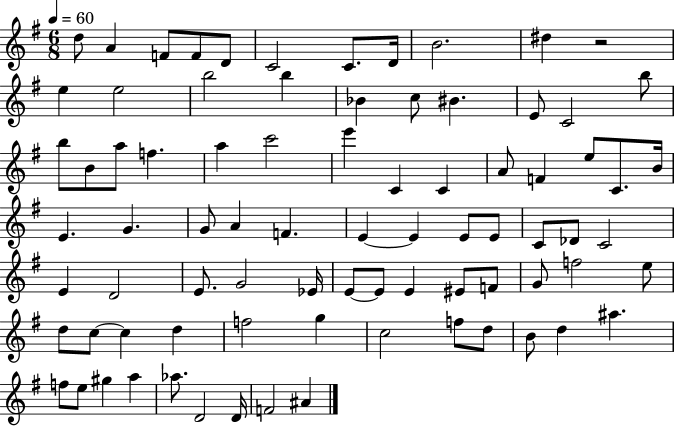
X:1
T:
M:6/8
L:1/8
Q:1/4=60
K:G
d A2 =F =F D | C4 C3/2 D/2 | B6 | ^d2 z4 |
e2 e4 | b4 b2 | _B2 c ^B3 | E C4 b |
b B a =f3 | a2 c'4 | e'2 C2 C2 | A =F2 e C3/2 B/2 |
E3 G3 | G A2 =F3 | E2- E2 E E | C _D C4 |
E2 D4 | E3/2 G4 _E/2 | E- E E2 ^E =F | G =f4 e |
d c- c2 d2 | =f4 g2 | c4 =f d | B d2 ^a3 |
=f e ^g2 a2 | _a3/2 D4 D/2 | =F4 ^A2 |]